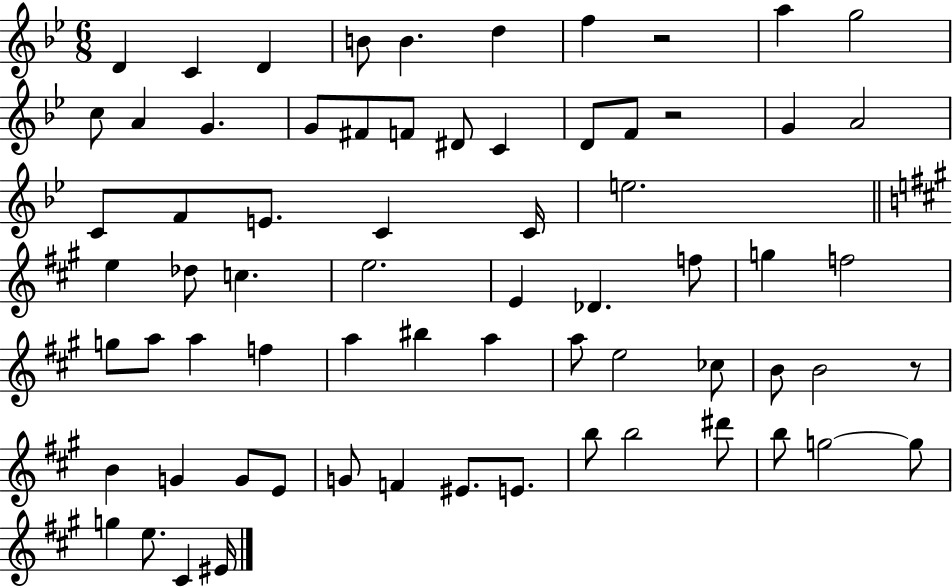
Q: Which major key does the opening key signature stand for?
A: Bb major